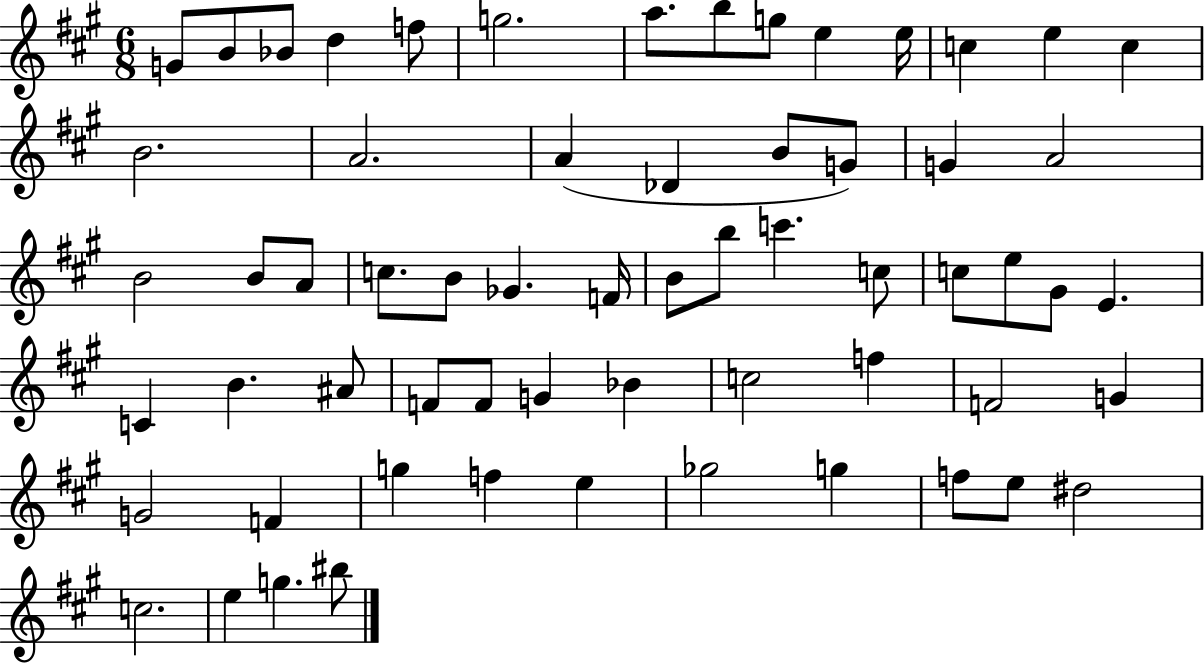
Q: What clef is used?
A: treble